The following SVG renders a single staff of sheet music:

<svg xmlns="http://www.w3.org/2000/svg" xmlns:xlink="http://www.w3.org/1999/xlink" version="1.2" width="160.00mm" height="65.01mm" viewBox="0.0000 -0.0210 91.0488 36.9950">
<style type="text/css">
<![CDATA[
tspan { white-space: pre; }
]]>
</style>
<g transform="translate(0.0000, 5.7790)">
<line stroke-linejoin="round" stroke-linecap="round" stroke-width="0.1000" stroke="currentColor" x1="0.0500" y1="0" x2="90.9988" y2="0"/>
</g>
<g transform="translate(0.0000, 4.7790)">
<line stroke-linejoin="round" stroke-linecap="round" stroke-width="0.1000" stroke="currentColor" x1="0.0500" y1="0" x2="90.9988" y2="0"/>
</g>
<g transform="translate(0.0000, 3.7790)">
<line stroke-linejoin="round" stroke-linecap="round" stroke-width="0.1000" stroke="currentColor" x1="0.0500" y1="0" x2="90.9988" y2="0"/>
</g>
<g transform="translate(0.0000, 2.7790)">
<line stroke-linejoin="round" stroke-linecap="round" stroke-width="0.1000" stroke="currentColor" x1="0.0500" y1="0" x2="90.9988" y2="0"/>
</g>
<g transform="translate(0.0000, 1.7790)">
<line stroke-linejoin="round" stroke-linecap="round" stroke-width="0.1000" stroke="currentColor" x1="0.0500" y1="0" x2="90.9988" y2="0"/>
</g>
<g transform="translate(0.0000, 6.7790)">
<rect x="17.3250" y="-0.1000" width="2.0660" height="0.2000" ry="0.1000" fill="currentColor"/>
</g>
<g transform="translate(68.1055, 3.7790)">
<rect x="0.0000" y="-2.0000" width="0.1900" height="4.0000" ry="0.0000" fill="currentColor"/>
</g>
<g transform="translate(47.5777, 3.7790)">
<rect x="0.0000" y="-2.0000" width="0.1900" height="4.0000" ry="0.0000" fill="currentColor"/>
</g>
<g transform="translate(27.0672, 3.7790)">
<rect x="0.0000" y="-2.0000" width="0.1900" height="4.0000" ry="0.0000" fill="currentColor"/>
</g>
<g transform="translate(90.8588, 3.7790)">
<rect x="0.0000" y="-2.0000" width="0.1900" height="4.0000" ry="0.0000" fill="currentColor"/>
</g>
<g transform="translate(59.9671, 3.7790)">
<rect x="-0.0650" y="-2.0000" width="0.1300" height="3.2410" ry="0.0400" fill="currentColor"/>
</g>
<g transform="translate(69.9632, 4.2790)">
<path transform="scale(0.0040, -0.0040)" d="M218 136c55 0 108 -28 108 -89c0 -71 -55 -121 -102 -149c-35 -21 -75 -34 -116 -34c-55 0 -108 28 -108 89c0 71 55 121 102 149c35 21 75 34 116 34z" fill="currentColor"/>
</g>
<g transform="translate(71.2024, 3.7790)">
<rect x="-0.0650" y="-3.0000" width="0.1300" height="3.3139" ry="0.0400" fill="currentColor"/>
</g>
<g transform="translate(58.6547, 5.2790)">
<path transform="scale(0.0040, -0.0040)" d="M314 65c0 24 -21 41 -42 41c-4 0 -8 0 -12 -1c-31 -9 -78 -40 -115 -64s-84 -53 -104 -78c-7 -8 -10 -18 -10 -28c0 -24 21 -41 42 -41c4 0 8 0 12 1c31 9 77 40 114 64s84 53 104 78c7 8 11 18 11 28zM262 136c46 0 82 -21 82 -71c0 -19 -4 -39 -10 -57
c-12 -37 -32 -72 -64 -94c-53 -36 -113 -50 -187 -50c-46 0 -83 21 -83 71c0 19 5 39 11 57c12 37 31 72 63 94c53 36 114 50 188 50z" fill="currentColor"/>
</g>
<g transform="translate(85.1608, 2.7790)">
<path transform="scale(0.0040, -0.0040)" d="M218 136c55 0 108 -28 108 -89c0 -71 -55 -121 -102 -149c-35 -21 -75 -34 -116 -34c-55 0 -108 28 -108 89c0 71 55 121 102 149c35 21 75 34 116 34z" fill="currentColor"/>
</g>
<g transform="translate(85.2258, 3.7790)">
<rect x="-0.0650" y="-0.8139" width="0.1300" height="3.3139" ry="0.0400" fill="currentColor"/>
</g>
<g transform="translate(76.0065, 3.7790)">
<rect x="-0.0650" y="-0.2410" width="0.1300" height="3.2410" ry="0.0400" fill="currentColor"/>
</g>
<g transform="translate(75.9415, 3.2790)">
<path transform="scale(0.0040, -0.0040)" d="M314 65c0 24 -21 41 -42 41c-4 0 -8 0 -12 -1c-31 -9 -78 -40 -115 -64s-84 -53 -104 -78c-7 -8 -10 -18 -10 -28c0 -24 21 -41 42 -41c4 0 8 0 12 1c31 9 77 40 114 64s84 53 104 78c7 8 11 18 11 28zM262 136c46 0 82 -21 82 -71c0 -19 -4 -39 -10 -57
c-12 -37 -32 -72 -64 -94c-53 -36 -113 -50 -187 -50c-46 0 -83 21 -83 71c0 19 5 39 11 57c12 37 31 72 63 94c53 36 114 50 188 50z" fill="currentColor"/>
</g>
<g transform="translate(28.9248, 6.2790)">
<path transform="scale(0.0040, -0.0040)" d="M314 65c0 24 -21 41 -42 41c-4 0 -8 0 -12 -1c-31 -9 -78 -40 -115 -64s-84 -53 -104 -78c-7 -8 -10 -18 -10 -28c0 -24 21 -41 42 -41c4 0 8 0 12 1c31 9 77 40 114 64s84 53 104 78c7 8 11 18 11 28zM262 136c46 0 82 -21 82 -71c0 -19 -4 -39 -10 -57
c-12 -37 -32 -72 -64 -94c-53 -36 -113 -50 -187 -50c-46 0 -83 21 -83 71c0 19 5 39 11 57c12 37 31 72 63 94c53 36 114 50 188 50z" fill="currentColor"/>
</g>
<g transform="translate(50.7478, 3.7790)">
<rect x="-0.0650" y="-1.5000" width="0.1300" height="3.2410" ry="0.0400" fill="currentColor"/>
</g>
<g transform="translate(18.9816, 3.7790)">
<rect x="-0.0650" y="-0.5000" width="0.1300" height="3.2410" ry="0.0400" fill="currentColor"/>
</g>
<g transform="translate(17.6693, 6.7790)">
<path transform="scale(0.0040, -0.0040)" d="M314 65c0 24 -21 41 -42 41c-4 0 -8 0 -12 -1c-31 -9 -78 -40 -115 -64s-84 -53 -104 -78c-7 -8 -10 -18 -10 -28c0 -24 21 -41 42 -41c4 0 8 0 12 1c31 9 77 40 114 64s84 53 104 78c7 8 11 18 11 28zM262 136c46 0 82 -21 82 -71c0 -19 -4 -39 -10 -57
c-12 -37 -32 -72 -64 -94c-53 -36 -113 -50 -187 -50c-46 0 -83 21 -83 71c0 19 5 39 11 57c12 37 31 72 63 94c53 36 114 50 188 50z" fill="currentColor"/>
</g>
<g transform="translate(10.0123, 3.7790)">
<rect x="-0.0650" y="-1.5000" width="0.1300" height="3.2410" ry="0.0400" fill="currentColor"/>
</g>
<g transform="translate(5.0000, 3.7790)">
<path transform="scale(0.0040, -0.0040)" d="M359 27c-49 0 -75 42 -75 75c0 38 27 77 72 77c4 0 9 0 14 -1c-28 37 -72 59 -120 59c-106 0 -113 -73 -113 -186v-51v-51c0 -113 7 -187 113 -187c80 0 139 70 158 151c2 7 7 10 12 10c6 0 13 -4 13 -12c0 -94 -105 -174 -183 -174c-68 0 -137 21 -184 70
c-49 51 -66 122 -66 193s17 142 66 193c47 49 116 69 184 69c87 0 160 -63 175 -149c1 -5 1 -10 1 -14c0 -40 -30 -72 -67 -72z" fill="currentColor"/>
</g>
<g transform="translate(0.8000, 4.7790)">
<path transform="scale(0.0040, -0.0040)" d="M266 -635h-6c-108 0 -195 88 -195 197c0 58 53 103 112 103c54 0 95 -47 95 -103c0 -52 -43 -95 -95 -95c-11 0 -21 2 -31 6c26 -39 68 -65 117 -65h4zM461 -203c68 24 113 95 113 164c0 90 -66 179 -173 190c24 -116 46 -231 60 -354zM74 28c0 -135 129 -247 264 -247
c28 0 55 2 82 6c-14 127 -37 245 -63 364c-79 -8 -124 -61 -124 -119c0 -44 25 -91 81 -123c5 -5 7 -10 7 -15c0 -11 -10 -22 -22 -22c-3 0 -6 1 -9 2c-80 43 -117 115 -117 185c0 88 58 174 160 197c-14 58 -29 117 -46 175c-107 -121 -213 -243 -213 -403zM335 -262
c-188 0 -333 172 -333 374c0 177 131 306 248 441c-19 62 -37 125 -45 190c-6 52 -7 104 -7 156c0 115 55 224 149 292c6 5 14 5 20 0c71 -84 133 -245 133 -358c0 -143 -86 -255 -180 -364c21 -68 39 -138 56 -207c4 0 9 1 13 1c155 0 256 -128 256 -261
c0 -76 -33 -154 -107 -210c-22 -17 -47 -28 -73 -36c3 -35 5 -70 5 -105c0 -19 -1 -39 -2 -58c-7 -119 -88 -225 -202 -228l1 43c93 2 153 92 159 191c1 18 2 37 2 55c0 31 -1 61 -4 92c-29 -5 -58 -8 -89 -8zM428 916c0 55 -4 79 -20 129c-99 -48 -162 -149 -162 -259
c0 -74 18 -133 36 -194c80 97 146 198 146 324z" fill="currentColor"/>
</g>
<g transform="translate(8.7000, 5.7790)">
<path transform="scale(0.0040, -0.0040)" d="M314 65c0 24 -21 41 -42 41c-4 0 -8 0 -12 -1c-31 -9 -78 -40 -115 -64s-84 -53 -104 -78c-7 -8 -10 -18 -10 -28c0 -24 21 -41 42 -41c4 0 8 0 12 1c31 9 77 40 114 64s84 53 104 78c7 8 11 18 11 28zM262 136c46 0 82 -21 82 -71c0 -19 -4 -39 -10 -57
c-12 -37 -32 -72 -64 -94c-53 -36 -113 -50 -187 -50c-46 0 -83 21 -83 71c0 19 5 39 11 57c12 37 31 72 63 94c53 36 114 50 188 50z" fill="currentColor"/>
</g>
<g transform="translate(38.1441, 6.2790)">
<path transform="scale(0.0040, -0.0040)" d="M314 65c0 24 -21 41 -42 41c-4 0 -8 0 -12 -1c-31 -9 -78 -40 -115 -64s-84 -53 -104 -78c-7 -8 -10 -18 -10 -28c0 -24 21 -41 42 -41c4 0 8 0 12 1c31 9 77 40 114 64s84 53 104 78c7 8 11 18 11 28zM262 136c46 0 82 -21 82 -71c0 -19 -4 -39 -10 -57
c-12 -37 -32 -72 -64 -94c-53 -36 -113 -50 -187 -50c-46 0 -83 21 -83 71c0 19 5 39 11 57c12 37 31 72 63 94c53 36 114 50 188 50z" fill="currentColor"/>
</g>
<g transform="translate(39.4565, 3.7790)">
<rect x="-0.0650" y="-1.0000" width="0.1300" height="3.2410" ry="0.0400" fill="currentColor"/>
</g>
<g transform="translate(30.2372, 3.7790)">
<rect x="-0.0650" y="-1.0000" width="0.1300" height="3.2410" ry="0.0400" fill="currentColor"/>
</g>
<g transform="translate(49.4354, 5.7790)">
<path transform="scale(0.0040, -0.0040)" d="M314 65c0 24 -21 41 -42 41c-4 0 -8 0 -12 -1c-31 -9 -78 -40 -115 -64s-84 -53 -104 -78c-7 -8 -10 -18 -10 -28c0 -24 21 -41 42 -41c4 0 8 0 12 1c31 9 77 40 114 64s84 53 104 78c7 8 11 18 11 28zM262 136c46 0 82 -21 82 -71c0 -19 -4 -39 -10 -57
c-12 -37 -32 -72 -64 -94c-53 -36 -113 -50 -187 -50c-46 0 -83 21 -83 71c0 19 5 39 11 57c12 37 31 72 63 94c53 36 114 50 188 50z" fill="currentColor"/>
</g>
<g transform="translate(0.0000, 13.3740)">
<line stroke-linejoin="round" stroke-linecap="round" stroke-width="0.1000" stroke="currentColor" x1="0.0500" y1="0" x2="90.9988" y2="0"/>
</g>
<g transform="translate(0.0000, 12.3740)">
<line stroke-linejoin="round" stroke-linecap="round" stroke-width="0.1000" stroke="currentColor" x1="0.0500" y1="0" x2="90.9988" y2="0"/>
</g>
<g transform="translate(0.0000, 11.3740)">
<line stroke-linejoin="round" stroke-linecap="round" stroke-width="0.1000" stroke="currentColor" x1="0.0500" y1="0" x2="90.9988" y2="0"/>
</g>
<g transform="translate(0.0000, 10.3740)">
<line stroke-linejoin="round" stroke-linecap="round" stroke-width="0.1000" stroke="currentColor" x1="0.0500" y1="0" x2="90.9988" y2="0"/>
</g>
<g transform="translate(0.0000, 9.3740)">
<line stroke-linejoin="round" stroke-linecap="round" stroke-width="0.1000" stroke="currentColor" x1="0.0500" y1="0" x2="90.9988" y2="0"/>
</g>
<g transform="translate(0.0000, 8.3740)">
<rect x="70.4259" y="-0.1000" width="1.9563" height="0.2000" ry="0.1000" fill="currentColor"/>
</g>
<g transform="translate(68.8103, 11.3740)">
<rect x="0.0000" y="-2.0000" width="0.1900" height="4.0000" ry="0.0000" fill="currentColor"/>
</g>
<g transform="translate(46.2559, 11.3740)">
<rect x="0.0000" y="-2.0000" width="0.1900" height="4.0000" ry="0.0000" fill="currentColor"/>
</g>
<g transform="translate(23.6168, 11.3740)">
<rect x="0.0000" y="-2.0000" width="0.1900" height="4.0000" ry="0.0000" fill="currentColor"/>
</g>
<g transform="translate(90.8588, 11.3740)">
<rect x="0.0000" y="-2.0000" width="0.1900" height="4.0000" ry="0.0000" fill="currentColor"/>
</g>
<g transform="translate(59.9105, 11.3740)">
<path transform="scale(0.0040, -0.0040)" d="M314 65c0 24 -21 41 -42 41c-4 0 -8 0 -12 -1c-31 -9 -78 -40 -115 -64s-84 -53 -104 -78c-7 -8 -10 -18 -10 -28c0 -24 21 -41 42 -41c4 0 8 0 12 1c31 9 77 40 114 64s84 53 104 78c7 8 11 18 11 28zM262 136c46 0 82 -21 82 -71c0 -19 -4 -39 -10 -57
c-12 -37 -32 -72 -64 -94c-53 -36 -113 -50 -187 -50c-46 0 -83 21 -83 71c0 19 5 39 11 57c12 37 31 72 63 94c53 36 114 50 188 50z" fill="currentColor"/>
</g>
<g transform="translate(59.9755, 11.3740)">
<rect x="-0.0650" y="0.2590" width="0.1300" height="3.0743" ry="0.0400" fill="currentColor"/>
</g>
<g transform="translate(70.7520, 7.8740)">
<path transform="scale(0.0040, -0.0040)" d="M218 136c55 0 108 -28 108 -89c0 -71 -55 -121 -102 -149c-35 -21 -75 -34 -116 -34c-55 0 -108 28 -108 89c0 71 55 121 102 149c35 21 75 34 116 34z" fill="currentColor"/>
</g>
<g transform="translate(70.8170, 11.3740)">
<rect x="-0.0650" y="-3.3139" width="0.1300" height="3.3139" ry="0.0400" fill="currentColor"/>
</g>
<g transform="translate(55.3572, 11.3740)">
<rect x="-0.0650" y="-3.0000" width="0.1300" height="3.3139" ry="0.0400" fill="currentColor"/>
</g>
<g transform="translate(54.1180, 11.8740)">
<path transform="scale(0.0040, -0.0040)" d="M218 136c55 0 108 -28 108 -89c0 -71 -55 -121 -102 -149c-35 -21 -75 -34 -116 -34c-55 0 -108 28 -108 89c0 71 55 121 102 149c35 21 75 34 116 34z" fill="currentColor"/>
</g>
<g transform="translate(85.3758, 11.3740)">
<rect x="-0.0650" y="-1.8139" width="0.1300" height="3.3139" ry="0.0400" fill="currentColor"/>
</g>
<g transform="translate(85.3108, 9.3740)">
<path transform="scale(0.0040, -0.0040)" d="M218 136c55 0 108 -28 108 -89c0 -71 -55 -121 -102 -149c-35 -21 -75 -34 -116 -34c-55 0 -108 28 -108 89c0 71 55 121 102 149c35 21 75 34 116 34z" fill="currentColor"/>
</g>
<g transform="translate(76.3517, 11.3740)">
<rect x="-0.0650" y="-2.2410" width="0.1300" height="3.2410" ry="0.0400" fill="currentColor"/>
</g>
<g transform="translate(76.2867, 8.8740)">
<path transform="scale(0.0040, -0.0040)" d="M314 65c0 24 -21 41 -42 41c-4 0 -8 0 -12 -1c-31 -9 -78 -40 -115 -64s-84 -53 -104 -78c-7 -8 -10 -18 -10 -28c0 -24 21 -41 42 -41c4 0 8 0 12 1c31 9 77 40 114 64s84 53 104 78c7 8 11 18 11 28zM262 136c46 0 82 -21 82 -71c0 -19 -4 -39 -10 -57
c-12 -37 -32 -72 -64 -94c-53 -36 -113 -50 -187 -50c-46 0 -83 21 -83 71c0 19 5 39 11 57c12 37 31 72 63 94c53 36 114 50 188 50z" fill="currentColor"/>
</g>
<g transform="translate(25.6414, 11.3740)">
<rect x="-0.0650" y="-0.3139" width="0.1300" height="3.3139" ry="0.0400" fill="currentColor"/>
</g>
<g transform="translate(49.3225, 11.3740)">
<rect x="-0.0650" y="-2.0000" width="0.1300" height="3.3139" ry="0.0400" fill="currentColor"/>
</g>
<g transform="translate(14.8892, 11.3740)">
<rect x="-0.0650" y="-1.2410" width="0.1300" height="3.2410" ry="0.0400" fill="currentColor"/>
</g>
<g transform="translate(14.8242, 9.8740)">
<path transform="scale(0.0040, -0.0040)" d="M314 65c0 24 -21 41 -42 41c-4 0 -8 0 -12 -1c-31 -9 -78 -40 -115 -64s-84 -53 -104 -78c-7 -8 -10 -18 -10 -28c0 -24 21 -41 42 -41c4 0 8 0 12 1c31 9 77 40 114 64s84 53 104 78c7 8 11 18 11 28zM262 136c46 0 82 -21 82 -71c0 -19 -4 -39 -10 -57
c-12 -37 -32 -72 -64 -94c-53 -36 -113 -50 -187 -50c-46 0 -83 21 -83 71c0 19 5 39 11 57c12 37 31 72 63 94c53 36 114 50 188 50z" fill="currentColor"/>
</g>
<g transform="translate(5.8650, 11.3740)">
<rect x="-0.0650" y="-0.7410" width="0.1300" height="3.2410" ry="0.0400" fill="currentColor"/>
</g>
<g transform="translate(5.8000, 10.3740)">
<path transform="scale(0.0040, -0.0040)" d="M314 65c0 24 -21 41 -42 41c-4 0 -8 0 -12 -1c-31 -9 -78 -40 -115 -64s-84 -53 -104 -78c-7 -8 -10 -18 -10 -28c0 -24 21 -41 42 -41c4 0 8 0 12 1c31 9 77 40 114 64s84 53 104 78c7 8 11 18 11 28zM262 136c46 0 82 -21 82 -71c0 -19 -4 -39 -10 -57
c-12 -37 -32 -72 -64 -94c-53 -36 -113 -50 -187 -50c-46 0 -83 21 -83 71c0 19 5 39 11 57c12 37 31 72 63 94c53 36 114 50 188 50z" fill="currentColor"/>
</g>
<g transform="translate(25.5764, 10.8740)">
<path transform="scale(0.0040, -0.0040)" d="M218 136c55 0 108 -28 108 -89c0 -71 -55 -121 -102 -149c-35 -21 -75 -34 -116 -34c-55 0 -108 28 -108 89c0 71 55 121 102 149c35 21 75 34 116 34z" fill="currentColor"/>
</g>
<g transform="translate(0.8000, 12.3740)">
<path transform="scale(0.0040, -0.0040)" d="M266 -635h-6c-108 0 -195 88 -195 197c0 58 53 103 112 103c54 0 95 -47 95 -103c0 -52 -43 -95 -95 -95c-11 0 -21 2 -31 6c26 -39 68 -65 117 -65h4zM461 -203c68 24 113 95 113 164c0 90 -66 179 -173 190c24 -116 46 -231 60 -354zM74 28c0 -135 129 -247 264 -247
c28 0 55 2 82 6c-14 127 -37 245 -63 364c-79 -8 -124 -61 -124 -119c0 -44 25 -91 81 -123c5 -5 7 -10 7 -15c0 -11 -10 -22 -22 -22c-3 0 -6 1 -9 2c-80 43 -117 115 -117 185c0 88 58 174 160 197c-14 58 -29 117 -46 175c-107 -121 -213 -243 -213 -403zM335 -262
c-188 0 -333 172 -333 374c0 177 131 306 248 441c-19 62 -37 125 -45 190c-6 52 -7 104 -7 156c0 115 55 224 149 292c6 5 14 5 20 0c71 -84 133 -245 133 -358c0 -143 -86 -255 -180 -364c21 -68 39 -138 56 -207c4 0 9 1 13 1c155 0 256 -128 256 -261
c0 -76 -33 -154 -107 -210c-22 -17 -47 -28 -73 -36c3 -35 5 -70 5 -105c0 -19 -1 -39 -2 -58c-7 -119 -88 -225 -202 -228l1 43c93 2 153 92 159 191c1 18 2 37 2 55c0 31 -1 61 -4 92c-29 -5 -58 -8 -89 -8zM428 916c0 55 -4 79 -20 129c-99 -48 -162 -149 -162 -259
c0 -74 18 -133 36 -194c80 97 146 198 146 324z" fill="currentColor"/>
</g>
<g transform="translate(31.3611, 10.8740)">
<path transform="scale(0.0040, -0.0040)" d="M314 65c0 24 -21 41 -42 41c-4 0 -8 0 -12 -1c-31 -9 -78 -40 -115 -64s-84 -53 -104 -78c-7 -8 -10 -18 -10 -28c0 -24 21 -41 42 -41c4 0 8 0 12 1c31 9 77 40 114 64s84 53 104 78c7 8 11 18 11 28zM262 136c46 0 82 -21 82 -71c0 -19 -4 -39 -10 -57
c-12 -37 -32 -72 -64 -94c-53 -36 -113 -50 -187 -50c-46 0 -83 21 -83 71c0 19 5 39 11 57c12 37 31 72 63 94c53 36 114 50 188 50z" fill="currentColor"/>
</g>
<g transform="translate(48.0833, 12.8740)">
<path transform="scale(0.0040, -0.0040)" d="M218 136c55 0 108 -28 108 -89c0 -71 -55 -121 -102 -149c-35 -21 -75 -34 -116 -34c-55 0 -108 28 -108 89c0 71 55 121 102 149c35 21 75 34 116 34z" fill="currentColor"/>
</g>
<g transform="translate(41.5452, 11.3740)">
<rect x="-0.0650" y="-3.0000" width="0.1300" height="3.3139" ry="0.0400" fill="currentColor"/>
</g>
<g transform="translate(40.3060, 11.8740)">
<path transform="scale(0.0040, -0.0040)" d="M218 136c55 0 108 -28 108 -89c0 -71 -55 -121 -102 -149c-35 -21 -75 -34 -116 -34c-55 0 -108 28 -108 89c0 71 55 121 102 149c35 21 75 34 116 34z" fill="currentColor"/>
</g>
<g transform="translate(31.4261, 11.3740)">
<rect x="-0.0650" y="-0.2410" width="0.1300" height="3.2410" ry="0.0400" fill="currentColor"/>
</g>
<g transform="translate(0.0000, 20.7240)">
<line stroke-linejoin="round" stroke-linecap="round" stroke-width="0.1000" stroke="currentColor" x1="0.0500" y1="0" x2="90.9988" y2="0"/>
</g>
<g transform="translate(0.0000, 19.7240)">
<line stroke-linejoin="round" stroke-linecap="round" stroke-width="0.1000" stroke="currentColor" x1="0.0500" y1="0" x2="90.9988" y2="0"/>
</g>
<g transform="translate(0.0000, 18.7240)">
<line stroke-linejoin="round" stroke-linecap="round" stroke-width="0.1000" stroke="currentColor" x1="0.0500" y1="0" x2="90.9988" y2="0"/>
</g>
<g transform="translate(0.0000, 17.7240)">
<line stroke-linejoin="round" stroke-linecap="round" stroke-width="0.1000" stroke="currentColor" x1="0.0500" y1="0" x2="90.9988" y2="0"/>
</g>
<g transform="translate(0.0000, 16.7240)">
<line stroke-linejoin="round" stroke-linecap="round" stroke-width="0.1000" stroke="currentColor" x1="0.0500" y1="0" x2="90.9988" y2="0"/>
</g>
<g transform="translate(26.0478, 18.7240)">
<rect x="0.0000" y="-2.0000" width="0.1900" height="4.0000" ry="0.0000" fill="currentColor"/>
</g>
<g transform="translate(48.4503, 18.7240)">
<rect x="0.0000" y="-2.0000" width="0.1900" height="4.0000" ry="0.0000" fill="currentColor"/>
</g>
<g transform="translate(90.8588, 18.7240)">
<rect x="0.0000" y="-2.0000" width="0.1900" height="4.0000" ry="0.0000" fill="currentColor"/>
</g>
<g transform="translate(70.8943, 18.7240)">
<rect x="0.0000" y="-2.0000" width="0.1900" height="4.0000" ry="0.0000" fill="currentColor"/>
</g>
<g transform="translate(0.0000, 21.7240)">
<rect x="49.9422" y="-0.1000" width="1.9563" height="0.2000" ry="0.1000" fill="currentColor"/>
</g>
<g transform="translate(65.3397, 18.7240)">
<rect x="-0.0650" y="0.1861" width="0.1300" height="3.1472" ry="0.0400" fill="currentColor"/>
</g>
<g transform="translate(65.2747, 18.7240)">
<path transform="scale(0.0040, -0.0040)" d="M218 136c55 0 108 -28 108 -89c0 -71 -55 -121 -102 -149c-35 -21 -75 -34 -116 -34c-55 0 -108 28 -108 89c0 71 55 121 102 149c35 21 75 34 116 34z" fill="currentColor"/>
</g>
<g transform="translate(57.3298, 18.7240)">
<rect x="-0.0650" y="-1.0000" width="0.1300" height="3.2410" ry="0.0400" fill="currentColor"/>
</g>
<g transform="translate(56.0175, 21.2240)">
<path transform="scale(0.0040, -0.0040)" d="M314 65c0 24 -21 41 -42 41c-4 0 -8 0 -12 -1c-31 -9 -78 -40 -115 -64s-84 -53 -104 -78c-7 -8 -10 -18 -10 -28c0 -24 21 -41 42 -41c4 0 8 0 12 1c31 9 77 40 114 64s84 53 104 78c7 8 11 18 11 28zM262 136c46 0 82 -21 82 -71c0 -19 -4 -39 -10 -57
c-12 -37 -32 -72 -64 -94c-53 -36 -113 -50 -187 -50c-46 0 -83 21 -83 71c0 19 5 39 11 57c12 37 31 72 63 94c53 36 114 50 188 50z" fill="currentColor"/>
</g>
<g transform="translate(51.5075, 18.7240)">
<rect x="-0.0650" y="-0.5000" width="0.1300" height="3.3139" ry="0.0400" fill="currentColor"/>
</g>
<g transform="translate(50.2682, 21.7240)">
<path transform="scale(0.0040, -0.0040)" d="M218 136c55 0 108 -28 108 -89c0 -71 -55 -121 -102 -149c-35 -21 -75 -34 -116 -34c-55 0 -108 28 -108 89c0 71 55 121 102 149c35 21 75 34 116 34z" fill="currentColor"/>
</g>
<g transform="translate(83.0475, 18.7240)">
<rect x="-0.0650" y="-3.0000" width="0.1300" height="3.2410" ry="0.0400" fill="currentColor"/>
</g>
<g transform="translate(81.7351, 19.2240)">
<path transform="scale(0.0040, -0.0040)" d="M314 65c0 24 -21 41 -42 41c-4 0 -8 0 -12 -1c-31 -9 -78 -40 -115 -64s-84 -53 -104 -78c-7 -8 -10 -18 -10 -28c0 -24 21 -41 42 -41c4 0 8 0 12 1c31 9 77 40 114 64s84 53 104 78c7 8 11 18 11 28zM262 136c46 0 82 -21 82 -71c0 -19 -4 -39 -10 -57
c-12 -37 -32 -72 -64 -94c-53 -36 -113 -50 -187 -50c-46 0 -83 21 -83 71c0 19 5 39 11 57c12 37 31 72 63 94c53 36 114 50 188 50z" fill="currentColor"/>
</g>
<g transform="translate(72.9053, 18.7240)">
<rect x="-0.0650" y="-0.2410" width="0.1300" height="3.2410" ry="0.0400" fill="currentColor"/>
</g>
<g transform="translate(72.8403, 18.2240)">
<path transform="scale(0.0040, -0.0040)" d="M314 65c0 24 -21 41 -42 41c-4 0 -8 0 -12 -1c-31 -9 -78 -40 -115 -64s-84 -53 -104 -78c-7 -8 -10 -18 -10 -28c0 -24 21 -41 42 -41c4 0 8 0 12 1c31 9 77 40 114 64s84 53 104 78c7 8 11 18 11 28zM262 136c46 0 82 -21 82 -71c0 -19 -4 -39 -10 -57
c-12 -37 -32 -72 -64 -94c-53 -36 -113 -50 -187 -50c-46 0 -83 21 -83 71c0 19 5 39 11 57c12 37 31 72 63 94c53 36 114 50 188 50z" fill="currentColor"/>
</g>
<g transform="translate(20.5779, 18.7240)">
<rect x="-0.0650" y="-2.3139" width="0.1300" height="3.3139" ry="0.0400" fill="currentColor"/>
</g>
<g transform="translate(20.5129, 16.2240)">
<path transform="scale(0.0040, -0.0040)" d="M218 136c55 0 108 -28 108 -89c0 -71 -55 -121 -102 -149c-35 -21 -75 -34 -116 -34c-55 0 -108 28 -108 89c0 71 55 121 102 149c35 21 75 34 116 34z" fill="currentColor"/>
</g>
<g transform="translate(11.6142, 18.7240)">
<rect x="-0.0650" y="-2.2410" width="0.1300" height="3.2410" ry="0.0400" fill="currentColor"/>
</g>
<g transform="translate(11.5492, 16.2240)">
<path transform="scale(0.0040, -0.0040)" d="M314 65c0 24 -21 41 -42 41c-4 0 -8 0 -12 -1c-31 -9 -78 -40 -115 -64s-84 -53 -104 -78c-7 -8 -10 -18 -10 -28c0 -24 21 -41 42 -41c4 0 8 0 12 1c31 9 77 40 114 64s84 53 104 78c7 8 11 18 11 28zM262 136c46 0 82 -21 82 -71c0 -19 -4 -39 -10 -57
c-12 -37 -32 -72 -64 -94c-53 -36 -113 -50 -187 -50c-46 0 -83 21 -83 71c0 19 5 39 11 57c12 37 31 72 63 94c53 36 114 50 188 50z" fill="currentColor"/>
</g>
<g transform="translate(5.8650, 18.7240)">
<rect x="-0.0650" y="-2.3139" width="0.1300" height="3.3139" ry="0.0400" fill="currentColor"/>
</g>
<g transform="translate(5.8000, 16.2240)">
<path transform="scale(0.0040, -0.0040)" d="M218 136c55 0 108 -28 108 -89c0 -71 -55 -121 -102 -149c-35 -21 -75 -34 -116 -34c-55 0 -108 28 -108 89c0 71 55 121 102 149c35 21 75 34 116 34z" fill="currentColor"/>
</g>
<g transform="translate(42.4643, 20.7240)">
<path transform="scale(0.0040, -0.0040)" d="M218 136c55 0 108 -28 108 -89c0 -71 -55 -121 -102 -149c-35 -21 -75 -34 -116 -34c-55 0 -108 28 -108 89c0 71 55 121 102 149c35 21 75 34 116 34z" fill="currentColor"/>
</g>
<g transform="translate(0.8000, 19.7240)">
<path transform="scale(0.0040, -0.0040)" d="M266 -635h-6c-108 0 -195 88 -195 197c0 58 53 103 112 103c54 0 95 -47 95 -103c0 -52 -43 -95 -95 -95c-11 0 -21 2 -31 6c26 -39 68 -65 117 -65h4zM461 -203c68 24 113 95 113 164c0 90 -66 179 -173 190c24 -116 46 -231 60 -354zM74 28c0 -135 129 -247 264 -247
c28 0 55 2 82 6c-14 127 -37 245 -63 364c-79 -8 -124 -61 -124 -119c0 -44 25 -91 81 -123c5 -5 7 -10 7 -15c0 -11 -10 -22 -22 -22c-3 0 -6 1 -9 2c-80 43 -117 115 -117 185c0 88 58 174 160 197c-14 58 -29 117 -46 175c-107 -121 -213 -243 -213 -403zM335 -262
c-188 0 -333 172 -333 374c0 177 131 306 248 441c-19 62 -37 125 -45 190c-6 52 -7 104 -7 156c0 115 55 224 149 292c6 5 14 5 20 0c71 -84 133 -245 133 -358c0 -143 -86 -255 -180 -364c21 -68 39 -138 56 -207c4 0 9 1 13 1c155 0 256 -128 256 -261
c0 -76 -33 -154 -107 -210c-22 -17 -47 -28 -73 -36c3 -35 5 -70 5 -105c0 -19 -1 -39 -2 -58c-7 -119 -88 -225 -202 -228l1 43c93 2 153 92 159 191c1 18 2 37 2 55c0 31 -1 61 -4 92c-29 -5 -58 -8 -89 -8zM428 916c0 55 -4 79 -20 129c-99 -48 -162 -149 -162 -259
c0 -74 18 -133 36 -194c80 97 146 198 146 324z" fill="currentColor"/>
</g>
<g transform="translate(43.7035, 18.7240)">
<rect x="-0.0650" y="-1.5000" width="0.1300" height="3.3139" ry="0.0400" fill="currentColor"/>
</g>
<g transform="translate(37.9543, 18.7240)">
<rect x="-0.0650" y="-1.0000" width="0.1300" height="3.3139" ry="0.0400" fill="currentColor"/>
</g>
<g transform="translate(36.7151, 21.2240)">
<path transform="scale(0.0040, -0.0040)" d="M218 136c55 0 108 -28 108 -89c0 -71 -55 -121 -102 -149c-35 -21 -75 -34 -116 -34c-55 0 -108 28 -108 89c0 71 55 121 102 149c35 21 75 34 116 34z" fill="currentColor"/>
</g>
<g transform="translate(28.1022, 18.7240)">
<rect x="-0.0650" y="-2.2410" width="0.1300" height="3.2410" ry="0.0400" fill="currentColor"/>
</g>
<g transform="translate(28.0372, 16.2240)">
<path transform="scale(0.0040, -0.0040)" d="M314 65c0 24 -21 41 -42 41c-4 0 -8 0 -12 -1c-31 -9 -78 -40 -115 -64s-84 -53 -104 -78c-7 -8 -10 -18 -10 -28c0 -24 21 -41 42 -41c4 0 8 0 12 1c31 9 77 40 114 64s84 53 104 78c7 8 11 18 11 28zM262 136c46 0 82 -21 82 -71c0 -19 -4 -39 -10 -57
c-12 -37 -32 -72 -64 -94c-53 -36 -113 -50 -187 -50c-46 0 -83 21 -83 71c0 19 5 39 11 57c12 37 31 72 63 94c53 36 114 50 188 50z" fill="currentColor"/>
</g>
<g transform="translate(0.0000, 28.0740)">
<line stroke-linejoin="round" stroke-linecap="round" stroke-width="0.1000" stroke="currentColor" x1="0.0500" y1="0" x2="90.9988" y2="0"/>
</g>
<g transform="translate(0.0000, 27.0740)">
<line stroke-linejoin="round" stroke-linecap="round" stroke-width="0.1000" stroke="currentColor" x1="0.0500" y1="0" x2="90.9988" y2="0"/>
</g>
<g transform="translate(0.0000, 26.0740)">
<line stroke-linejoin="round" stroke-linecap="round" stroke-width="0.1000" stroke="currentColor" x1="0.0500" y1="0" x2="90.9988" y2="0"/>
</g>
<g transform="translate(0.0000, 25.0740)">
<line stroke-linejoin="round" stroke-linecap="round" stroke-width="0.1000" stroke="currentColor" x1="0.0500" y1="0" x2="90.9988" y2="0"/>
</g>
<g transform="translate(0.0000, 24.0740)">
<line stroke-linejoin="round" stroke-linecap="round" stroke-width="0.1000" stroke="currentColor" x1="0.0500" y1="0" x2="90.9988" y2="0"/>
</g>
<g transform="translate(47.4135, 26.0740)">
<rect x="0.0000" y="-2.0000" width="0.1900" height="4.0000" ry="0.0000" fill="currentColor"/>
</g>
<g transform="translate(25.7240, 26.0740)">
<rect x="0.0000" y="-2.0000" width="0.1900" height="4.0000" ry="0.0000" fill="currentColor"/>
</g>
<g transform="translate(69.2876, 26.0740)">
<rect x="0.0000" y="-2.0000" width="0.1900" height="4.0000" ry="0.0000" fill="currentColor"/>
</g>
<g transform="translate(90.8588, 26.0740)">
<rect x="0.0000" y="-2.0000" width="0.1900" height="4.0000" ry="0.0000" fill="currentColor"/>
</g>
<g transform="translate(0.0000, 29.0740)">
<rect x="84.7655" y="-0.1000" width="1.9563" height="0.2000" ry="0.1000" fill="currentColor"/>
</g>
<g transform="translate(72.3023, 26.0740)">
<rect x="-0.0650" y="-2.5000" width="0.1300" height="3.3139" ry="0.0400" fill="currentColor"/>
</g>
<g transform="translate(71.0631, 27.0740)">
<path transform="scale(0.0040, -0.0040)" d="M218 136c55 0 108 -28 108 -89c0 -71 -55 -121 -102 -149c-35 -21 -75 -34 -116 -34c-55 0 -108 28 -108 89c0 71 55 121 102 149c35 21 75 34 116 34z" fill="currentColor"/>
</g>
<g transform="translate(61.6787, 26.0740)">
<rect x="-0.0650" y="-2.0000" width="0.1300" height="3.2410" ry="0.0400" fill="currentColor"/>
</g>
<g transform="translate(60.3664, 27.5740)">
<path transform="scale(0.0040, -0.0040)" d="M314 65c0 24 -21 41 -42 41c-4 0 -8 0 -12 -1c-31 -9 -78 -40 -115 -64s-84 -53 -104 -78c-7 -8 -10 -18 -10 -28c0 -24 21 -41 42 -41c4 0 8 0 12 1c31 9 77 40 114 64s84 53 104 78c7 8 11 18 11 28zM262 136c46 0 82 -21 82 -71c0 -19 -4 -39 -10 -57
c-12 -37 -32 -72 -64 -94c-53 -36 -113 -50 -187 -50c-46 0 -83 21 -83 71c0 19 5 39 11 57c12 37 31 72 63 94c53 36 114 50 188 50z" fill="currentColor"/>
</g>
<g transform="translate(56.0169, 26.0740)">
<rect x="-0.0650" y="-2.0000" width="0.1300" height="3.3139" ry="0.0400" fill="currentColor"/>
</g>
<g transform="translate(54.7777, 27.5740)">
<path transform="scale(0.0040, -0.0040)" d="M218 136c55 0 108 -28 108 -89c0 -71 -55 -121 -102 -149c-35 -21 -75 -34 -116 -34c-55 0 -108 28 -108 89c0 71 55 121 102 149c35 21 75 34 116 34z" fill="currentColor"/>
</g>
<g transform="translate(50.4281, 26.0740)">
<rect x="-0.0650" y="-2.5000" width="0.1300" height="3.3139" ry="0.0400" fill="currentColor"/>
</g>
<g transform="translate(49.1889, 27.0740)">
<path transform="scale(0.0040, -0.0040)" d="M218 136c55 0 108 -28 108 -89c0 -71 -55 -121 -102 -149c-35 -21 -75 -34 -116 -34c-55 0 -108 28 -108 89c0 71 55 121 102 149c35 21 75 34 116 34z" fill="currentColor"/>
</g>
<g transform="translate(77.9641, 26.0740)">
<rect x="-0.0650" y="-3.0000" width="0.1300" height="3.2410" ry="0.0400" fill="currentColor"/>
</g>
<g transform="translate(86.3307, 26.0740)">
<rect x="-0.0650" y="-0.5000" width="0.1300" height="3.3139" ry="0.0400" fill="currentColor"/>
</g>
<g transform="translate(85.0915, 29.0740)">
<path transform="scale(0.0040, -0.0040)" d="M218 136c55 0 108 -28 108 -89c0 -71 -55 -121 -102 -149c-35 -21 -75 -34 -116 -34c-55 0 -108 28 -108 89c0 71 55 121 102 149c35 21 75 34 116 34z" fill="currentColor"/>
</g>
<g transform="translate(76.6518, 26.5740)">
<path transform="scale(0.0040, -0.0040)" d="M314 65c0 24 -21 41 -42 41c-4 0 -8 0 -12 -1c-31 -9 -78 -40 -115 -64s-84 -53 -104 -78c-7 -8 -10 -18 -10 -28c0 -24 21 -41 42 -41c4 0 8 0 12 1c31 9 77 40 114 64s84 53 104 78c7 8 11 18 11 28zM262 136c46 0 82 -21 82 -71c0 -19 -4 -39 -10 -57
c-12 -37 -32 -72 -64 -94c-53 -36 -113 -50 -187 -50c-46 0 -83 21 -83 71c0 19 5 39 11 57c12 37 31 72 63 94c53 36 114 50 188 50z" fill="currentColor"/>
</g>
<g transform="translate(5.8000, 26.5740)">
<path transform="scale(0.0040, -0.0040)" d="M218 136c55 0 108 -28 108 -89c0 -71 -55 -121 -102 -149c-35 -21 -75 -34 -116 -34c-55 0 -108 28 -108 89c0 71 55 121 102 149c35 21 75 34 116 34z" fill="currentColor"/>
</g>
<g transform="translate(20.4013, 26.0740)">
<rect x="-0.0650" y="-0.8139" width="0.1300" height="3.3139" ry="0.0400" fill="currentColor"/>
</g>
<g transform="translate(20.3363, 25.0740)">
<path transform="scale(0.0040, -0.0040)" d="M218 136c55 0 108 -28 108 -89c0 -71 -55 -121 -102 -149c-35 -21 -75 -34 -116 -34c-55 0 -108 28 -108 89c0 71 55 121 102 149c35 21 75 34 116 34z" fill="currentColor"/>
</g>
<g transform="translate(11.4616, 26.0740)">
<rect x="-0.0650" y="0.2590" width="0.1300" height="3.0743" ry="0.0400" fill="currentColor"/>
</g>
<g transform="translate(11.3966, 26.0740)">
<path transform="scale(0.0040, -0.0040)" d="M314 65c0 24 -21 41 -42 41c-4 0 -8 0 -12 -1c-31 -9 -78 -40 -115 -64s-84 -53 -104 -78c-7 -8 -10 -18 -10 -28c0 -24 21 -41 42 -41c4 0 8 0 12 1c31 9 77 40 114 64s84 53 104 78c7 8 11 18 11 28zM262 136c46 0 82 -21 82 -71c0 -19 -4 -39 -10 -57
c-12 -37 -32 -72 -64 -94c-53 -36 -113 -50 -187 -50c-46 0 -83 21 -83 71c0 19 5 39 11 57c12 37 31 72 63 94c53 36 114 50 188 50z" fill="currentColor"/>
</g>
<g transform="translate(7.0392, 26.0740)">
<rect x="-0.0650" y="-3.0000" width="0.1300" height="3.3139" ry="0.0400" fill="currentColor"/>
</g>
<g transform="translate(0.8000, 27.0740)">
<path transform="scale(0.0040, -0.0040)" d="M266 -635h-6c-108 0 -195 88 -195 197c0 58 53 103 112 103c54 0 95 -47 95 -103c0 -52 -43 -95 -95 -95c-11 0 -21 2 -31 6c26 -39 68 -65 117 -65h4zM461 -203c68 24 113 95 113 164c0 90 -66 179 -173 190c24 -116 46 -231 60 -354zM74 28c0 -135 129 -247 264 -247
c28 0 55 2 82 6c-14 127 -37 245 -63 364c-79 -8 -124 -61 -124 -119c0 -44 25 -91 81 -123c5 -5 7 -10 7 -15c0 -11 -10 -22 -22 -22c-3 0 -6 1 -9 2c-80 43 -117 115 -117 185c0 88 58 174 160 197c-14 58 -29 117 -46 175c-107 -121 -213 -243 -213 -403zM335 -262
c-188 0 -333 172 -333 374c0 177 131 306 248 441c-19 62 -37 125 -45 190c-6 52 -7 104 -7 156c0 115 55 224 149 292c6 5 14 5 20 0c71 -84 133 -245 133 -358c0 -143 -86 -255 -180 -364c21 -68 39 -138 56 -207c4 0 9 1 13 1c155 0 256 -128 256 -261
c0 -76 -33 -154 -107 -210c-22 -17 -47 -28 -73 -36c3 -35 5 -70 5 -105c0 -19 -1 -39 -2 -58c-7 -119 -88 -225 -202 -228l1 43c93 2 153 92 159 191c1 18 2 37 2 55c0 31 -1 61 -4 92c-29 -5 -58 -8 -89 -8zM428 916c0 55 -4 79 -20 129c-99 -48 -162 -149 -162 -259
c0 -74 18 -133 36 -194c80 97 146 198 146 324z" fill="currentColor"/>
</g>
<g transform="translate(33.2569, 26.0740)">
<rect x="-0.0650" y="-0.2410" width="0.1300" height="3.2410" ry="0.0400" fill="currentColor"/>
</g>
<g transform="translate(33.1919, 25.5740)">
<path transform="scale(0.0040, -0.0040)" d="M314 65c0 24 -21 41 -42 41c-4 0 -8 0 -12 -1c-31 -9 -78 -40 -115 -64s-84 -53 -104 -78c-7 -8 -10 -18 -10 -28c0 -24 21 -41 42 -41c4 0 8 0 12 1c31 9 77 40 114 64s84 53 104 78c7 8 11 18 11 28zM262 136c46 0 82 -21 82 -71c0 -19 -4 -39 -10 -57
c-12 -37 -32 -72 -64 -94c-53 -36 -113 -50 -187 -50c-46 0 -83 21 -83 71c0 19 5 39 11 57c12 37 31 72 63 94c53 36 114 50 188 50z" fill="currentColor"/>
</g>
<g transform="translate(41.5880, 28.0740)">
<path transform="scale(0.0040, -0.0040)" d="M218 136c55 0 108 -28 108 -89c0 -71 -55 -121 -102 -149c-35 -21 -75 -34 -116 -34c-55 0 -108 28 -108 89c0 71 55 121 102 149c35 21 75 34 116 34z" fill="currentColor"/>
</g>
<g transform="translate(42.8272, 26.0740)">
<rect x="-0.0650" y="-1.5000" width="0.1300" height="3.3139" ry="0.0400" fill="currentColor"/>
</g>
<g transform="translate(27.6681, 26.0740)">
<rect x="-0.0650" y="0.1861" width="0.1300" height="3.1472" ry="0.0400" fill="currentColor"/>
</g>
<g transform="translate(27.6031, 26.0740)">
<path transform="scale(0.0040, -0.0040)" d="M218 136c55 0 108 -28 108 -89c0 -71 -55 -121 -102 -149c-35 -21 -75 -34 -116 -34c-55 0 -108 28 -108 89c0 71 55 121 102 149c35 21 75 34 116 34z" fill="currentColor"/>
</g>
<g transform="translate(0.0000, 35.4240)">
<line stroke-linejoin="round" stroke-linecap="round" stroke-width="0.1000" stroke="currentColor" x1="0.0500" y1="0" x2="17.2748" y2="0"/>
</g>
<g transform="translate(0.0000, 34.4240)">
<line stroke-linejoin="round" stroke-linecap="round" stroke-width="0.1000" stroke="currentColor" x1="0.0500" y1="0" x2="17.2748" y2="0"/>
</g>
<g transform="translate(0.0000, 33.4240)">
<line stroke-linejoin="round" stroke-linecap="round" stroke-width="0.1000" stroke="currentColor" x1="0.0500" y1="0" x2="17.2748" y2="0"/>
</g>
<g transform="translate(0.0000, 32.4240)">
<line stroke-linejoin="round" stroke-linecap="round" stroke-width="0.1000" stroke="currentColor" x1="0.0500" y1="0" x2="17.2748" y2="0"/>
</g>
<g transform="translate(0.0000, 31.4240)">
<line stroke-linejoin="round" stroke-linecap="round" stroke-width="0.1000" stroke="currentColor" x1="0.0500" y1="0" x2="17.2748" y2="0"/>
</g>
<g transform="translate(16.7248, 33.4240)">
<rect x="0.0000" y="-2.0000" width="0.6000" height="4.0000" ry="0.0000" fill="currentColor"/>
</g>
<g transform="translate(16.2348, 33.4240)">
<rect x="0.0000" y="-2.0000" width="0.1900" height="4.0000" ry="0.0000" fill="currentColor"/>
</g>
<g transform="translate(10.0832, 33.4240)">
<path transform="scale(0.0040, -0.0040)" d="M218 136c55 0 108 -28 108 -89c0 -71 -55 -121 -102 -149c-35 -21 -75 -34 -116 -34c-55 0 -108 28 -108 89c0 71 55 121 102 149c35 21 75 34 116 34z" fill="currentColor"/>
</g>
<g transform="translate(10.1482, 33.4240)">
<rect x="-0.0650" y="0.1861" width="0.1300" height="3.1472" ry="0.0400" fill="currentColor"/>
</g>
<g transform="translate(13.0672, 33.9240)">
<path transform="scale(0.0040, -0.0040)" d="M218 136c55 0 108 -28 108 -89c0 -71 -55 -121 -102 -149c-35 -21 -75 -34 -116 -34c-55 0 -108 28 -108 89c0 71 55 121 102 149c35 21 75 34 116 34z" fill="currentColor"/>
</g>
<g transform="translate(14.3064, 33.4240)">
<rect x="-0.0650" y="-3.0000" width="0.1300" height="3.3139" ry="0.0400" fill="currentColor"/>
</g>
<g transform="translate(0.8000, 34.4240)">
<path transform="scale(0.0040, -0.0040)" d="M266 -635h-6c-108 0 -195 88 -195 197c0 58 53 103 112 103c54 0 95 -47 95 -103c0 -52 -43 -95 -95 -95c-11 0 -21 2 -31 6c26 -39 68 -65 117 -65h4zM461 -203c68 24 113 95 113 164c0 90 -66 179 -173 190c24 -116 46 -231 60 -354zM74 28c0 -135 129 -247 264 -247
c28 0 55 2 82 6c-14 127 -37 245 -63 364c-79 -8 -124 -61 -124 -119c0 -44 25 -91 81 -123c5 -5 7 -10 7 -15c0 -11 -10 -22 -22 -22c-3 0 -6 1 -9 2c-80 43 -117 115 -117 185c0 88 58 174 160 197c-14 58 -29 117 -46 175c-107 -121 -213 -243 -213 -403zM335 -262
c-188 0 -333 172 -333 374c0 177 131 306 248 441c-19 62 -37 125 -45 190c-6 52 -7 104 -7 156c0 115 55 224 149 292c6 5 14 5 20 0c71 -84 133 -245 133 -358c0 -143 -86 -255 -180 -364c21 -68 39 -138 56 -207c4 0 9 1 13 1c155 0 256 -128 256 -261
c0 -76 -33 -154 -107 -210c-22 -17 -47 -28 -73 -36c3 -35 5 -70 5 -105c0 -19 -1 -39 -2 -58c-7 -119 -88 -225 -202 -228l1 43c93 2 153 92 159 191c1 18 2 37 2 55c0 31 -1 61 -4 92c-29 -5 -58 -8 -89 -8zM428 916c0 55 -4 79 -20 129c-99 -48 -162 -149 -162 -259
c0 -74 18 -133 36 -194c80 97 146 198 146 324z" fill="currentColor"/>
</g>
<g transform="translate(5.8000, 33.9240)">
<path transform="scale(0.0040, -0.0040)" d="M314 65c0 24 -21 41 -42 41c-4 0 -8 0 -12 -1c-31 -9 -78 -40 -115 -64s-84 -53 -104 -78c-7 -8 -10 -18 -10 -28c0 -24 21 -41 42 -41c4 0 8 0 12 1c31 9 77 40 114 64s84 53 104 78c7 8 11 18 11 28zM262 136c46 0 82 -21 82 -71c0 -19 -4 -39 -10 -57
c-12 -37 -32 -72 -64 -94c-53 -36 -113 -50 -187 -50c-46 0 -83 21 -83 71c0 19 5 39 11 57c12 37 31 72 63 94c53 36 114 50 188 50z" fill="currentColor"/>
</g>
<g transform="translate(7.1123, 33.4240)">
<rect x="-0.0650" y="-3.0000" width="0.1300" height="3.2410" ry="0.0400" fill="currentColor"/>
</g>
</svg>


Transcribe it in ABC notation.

X:1
T:
M:C
L:1/8
K:C
E4 C4 | D4 D4 | E4 F4 | A2 c4 d2 |
d4 e4 | c2 c4 A2 | F2 A2 B4 | b2 g4 f2 |
g2 g4 g2 | g4 D2 E2 | C2 D4 B2 | c4 A4 |
A2 B4 d2 | B2 c4 E2 | G2 F2 F4 | G2 A4 C2 |
A4 B2 A2 |]